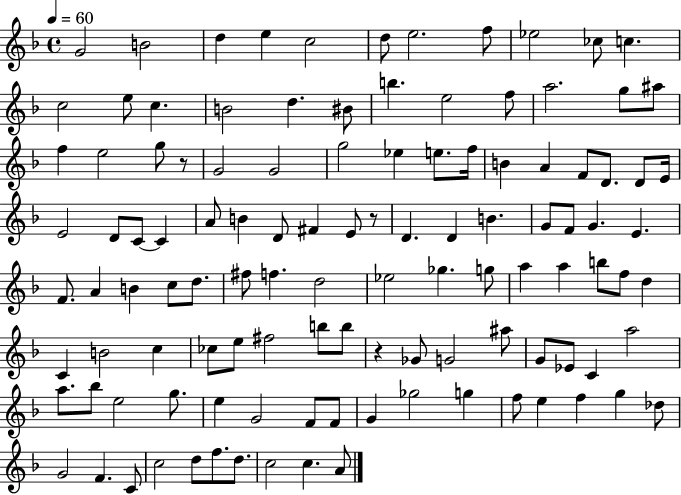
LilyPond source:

{
  \clef treble
  \time 4/4
  \defaultTimeSignature
  \key f \major
  \tempo 4 = 60
  g'2 b'2 | d''4 e''4 c''2 | d''8 e''2. f''8 | ees''2 ces''8 c''4. | \break c''2 e''8 c''4. | b'2 d''4. bis'8 | b''4. e''2 f''8 | a''2. g''8 ais''8 | \break f''4 e''2 g''8 r8 | g'2 g'2 | g''2 ees''4 e''8. f''16 | b'4 a'4 f'8 d'8. d'8 e'16 | \break e'2 d'8 c'8~ c'4 | a'8 b'4 d'8 fis'4 e'8 r8 | d'4. d'4 b'4. | g'8 f'8 g'4. e'4. | \break f'8. a'4 b'4 c''8 d''8. | fis''8 f''4. d''2 | ees''2 ges''4. g''8 | a''4 a''4 b''8 f''8 d''4 | \break c'4 b'2 c''4 | ces''8 e''8 fis''2 b''8 b''8 | r4 ges'8 g'2 ais''8 | g'8 ees'8 c'4 a''2 | \break a''8. bes''8 e''2 g''8. | e''4 g'2 f'8 f'8 | g'4 ges''2 g''4 | f''8 e''4 f''4 g''4 des''8 | \break g'2 f'4. c'8 | c''2 d''8 f''8. d''8. | c''2 c''4. a'8 | \bar "|."
}